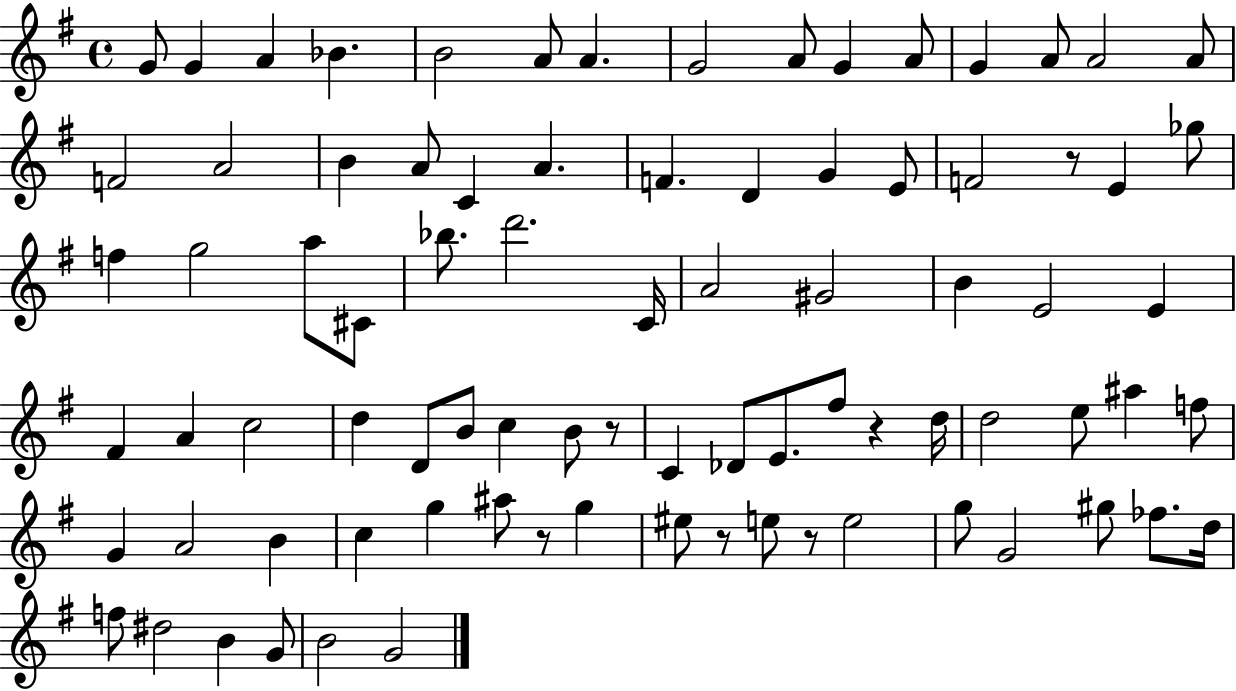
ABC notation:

X:1
T:
M:C
L:1/8
K:G
G G2 A2 _B3 | B4 A A3 | G4 A G2 A | G2 A A4 A |
=F4 A4 | B2 A C2 A3 | =F3 D2 G2 E | =F4 z E2 _g |
=f2 g4 a ^C | _b3/2 d'6 C/2 | A4 ^G4 | B2 E4 E2 |
F2 A2 c4 | d2 D B c2 B z | C2 _D E3/2 f z2 =d/2 | d4 e ^a2 =f |
G2 A4 B2 | c2 g2 ^a z g2 | ^e z =e z =e4 | g G4 ^g _f3/2 d/2 |
=f ^d4 B2 G | B4 G4 |]